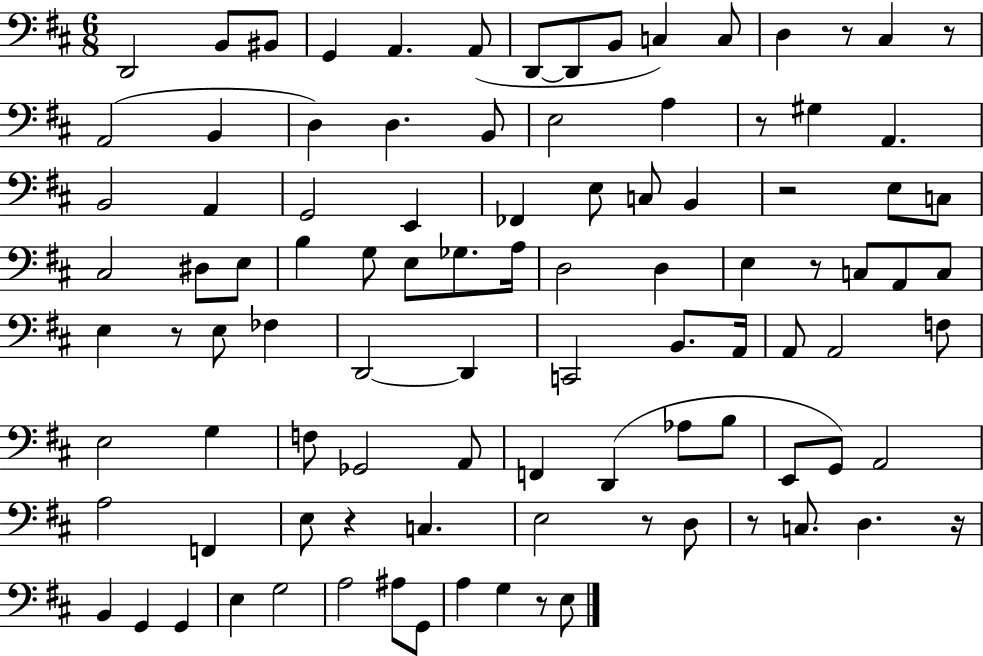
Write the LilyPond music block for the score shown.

{
  \clef bass
  \numericTimeSignature
  \time 6/8
  \key d \major
  d,2 b,8 bis,8 | g,4 a,4. a,8( | d,8~ d,8 b,8 c4) c8 | d4 r8 cis4 r8 | \break a,2( b,4 | d4) d4. b,8 | e2 a4 | r8 gis4 a,4. | \break b,2 a,4 | g,2 e,4 | fes,4 e8 c8 b,4 | r2 e8 c8 | \break cis2 dis8 e8 | b4 g8 e8 ges8. a16 | d2 d4 | e4 r8 c8 a,8 c8 | \break e4 r8 e8 fes4 | d,2~ d,4 | c,2 b,8. a,16 | a,8 a,2 f8 | \break e2 g4 | f8 ges,2 a,8 | f,4 d,4( aes8 b8 | e,8 g,8) a,2 | \break a2 f,4 | e8 r4 c4. | e2 r8 d8 | r8 c8. d4. r16 | \break b,4 g,4 g,4 | e4 g2 | a2 ais8 g,8 | a4 g4 r8 e8 | \break \bar "|."
}